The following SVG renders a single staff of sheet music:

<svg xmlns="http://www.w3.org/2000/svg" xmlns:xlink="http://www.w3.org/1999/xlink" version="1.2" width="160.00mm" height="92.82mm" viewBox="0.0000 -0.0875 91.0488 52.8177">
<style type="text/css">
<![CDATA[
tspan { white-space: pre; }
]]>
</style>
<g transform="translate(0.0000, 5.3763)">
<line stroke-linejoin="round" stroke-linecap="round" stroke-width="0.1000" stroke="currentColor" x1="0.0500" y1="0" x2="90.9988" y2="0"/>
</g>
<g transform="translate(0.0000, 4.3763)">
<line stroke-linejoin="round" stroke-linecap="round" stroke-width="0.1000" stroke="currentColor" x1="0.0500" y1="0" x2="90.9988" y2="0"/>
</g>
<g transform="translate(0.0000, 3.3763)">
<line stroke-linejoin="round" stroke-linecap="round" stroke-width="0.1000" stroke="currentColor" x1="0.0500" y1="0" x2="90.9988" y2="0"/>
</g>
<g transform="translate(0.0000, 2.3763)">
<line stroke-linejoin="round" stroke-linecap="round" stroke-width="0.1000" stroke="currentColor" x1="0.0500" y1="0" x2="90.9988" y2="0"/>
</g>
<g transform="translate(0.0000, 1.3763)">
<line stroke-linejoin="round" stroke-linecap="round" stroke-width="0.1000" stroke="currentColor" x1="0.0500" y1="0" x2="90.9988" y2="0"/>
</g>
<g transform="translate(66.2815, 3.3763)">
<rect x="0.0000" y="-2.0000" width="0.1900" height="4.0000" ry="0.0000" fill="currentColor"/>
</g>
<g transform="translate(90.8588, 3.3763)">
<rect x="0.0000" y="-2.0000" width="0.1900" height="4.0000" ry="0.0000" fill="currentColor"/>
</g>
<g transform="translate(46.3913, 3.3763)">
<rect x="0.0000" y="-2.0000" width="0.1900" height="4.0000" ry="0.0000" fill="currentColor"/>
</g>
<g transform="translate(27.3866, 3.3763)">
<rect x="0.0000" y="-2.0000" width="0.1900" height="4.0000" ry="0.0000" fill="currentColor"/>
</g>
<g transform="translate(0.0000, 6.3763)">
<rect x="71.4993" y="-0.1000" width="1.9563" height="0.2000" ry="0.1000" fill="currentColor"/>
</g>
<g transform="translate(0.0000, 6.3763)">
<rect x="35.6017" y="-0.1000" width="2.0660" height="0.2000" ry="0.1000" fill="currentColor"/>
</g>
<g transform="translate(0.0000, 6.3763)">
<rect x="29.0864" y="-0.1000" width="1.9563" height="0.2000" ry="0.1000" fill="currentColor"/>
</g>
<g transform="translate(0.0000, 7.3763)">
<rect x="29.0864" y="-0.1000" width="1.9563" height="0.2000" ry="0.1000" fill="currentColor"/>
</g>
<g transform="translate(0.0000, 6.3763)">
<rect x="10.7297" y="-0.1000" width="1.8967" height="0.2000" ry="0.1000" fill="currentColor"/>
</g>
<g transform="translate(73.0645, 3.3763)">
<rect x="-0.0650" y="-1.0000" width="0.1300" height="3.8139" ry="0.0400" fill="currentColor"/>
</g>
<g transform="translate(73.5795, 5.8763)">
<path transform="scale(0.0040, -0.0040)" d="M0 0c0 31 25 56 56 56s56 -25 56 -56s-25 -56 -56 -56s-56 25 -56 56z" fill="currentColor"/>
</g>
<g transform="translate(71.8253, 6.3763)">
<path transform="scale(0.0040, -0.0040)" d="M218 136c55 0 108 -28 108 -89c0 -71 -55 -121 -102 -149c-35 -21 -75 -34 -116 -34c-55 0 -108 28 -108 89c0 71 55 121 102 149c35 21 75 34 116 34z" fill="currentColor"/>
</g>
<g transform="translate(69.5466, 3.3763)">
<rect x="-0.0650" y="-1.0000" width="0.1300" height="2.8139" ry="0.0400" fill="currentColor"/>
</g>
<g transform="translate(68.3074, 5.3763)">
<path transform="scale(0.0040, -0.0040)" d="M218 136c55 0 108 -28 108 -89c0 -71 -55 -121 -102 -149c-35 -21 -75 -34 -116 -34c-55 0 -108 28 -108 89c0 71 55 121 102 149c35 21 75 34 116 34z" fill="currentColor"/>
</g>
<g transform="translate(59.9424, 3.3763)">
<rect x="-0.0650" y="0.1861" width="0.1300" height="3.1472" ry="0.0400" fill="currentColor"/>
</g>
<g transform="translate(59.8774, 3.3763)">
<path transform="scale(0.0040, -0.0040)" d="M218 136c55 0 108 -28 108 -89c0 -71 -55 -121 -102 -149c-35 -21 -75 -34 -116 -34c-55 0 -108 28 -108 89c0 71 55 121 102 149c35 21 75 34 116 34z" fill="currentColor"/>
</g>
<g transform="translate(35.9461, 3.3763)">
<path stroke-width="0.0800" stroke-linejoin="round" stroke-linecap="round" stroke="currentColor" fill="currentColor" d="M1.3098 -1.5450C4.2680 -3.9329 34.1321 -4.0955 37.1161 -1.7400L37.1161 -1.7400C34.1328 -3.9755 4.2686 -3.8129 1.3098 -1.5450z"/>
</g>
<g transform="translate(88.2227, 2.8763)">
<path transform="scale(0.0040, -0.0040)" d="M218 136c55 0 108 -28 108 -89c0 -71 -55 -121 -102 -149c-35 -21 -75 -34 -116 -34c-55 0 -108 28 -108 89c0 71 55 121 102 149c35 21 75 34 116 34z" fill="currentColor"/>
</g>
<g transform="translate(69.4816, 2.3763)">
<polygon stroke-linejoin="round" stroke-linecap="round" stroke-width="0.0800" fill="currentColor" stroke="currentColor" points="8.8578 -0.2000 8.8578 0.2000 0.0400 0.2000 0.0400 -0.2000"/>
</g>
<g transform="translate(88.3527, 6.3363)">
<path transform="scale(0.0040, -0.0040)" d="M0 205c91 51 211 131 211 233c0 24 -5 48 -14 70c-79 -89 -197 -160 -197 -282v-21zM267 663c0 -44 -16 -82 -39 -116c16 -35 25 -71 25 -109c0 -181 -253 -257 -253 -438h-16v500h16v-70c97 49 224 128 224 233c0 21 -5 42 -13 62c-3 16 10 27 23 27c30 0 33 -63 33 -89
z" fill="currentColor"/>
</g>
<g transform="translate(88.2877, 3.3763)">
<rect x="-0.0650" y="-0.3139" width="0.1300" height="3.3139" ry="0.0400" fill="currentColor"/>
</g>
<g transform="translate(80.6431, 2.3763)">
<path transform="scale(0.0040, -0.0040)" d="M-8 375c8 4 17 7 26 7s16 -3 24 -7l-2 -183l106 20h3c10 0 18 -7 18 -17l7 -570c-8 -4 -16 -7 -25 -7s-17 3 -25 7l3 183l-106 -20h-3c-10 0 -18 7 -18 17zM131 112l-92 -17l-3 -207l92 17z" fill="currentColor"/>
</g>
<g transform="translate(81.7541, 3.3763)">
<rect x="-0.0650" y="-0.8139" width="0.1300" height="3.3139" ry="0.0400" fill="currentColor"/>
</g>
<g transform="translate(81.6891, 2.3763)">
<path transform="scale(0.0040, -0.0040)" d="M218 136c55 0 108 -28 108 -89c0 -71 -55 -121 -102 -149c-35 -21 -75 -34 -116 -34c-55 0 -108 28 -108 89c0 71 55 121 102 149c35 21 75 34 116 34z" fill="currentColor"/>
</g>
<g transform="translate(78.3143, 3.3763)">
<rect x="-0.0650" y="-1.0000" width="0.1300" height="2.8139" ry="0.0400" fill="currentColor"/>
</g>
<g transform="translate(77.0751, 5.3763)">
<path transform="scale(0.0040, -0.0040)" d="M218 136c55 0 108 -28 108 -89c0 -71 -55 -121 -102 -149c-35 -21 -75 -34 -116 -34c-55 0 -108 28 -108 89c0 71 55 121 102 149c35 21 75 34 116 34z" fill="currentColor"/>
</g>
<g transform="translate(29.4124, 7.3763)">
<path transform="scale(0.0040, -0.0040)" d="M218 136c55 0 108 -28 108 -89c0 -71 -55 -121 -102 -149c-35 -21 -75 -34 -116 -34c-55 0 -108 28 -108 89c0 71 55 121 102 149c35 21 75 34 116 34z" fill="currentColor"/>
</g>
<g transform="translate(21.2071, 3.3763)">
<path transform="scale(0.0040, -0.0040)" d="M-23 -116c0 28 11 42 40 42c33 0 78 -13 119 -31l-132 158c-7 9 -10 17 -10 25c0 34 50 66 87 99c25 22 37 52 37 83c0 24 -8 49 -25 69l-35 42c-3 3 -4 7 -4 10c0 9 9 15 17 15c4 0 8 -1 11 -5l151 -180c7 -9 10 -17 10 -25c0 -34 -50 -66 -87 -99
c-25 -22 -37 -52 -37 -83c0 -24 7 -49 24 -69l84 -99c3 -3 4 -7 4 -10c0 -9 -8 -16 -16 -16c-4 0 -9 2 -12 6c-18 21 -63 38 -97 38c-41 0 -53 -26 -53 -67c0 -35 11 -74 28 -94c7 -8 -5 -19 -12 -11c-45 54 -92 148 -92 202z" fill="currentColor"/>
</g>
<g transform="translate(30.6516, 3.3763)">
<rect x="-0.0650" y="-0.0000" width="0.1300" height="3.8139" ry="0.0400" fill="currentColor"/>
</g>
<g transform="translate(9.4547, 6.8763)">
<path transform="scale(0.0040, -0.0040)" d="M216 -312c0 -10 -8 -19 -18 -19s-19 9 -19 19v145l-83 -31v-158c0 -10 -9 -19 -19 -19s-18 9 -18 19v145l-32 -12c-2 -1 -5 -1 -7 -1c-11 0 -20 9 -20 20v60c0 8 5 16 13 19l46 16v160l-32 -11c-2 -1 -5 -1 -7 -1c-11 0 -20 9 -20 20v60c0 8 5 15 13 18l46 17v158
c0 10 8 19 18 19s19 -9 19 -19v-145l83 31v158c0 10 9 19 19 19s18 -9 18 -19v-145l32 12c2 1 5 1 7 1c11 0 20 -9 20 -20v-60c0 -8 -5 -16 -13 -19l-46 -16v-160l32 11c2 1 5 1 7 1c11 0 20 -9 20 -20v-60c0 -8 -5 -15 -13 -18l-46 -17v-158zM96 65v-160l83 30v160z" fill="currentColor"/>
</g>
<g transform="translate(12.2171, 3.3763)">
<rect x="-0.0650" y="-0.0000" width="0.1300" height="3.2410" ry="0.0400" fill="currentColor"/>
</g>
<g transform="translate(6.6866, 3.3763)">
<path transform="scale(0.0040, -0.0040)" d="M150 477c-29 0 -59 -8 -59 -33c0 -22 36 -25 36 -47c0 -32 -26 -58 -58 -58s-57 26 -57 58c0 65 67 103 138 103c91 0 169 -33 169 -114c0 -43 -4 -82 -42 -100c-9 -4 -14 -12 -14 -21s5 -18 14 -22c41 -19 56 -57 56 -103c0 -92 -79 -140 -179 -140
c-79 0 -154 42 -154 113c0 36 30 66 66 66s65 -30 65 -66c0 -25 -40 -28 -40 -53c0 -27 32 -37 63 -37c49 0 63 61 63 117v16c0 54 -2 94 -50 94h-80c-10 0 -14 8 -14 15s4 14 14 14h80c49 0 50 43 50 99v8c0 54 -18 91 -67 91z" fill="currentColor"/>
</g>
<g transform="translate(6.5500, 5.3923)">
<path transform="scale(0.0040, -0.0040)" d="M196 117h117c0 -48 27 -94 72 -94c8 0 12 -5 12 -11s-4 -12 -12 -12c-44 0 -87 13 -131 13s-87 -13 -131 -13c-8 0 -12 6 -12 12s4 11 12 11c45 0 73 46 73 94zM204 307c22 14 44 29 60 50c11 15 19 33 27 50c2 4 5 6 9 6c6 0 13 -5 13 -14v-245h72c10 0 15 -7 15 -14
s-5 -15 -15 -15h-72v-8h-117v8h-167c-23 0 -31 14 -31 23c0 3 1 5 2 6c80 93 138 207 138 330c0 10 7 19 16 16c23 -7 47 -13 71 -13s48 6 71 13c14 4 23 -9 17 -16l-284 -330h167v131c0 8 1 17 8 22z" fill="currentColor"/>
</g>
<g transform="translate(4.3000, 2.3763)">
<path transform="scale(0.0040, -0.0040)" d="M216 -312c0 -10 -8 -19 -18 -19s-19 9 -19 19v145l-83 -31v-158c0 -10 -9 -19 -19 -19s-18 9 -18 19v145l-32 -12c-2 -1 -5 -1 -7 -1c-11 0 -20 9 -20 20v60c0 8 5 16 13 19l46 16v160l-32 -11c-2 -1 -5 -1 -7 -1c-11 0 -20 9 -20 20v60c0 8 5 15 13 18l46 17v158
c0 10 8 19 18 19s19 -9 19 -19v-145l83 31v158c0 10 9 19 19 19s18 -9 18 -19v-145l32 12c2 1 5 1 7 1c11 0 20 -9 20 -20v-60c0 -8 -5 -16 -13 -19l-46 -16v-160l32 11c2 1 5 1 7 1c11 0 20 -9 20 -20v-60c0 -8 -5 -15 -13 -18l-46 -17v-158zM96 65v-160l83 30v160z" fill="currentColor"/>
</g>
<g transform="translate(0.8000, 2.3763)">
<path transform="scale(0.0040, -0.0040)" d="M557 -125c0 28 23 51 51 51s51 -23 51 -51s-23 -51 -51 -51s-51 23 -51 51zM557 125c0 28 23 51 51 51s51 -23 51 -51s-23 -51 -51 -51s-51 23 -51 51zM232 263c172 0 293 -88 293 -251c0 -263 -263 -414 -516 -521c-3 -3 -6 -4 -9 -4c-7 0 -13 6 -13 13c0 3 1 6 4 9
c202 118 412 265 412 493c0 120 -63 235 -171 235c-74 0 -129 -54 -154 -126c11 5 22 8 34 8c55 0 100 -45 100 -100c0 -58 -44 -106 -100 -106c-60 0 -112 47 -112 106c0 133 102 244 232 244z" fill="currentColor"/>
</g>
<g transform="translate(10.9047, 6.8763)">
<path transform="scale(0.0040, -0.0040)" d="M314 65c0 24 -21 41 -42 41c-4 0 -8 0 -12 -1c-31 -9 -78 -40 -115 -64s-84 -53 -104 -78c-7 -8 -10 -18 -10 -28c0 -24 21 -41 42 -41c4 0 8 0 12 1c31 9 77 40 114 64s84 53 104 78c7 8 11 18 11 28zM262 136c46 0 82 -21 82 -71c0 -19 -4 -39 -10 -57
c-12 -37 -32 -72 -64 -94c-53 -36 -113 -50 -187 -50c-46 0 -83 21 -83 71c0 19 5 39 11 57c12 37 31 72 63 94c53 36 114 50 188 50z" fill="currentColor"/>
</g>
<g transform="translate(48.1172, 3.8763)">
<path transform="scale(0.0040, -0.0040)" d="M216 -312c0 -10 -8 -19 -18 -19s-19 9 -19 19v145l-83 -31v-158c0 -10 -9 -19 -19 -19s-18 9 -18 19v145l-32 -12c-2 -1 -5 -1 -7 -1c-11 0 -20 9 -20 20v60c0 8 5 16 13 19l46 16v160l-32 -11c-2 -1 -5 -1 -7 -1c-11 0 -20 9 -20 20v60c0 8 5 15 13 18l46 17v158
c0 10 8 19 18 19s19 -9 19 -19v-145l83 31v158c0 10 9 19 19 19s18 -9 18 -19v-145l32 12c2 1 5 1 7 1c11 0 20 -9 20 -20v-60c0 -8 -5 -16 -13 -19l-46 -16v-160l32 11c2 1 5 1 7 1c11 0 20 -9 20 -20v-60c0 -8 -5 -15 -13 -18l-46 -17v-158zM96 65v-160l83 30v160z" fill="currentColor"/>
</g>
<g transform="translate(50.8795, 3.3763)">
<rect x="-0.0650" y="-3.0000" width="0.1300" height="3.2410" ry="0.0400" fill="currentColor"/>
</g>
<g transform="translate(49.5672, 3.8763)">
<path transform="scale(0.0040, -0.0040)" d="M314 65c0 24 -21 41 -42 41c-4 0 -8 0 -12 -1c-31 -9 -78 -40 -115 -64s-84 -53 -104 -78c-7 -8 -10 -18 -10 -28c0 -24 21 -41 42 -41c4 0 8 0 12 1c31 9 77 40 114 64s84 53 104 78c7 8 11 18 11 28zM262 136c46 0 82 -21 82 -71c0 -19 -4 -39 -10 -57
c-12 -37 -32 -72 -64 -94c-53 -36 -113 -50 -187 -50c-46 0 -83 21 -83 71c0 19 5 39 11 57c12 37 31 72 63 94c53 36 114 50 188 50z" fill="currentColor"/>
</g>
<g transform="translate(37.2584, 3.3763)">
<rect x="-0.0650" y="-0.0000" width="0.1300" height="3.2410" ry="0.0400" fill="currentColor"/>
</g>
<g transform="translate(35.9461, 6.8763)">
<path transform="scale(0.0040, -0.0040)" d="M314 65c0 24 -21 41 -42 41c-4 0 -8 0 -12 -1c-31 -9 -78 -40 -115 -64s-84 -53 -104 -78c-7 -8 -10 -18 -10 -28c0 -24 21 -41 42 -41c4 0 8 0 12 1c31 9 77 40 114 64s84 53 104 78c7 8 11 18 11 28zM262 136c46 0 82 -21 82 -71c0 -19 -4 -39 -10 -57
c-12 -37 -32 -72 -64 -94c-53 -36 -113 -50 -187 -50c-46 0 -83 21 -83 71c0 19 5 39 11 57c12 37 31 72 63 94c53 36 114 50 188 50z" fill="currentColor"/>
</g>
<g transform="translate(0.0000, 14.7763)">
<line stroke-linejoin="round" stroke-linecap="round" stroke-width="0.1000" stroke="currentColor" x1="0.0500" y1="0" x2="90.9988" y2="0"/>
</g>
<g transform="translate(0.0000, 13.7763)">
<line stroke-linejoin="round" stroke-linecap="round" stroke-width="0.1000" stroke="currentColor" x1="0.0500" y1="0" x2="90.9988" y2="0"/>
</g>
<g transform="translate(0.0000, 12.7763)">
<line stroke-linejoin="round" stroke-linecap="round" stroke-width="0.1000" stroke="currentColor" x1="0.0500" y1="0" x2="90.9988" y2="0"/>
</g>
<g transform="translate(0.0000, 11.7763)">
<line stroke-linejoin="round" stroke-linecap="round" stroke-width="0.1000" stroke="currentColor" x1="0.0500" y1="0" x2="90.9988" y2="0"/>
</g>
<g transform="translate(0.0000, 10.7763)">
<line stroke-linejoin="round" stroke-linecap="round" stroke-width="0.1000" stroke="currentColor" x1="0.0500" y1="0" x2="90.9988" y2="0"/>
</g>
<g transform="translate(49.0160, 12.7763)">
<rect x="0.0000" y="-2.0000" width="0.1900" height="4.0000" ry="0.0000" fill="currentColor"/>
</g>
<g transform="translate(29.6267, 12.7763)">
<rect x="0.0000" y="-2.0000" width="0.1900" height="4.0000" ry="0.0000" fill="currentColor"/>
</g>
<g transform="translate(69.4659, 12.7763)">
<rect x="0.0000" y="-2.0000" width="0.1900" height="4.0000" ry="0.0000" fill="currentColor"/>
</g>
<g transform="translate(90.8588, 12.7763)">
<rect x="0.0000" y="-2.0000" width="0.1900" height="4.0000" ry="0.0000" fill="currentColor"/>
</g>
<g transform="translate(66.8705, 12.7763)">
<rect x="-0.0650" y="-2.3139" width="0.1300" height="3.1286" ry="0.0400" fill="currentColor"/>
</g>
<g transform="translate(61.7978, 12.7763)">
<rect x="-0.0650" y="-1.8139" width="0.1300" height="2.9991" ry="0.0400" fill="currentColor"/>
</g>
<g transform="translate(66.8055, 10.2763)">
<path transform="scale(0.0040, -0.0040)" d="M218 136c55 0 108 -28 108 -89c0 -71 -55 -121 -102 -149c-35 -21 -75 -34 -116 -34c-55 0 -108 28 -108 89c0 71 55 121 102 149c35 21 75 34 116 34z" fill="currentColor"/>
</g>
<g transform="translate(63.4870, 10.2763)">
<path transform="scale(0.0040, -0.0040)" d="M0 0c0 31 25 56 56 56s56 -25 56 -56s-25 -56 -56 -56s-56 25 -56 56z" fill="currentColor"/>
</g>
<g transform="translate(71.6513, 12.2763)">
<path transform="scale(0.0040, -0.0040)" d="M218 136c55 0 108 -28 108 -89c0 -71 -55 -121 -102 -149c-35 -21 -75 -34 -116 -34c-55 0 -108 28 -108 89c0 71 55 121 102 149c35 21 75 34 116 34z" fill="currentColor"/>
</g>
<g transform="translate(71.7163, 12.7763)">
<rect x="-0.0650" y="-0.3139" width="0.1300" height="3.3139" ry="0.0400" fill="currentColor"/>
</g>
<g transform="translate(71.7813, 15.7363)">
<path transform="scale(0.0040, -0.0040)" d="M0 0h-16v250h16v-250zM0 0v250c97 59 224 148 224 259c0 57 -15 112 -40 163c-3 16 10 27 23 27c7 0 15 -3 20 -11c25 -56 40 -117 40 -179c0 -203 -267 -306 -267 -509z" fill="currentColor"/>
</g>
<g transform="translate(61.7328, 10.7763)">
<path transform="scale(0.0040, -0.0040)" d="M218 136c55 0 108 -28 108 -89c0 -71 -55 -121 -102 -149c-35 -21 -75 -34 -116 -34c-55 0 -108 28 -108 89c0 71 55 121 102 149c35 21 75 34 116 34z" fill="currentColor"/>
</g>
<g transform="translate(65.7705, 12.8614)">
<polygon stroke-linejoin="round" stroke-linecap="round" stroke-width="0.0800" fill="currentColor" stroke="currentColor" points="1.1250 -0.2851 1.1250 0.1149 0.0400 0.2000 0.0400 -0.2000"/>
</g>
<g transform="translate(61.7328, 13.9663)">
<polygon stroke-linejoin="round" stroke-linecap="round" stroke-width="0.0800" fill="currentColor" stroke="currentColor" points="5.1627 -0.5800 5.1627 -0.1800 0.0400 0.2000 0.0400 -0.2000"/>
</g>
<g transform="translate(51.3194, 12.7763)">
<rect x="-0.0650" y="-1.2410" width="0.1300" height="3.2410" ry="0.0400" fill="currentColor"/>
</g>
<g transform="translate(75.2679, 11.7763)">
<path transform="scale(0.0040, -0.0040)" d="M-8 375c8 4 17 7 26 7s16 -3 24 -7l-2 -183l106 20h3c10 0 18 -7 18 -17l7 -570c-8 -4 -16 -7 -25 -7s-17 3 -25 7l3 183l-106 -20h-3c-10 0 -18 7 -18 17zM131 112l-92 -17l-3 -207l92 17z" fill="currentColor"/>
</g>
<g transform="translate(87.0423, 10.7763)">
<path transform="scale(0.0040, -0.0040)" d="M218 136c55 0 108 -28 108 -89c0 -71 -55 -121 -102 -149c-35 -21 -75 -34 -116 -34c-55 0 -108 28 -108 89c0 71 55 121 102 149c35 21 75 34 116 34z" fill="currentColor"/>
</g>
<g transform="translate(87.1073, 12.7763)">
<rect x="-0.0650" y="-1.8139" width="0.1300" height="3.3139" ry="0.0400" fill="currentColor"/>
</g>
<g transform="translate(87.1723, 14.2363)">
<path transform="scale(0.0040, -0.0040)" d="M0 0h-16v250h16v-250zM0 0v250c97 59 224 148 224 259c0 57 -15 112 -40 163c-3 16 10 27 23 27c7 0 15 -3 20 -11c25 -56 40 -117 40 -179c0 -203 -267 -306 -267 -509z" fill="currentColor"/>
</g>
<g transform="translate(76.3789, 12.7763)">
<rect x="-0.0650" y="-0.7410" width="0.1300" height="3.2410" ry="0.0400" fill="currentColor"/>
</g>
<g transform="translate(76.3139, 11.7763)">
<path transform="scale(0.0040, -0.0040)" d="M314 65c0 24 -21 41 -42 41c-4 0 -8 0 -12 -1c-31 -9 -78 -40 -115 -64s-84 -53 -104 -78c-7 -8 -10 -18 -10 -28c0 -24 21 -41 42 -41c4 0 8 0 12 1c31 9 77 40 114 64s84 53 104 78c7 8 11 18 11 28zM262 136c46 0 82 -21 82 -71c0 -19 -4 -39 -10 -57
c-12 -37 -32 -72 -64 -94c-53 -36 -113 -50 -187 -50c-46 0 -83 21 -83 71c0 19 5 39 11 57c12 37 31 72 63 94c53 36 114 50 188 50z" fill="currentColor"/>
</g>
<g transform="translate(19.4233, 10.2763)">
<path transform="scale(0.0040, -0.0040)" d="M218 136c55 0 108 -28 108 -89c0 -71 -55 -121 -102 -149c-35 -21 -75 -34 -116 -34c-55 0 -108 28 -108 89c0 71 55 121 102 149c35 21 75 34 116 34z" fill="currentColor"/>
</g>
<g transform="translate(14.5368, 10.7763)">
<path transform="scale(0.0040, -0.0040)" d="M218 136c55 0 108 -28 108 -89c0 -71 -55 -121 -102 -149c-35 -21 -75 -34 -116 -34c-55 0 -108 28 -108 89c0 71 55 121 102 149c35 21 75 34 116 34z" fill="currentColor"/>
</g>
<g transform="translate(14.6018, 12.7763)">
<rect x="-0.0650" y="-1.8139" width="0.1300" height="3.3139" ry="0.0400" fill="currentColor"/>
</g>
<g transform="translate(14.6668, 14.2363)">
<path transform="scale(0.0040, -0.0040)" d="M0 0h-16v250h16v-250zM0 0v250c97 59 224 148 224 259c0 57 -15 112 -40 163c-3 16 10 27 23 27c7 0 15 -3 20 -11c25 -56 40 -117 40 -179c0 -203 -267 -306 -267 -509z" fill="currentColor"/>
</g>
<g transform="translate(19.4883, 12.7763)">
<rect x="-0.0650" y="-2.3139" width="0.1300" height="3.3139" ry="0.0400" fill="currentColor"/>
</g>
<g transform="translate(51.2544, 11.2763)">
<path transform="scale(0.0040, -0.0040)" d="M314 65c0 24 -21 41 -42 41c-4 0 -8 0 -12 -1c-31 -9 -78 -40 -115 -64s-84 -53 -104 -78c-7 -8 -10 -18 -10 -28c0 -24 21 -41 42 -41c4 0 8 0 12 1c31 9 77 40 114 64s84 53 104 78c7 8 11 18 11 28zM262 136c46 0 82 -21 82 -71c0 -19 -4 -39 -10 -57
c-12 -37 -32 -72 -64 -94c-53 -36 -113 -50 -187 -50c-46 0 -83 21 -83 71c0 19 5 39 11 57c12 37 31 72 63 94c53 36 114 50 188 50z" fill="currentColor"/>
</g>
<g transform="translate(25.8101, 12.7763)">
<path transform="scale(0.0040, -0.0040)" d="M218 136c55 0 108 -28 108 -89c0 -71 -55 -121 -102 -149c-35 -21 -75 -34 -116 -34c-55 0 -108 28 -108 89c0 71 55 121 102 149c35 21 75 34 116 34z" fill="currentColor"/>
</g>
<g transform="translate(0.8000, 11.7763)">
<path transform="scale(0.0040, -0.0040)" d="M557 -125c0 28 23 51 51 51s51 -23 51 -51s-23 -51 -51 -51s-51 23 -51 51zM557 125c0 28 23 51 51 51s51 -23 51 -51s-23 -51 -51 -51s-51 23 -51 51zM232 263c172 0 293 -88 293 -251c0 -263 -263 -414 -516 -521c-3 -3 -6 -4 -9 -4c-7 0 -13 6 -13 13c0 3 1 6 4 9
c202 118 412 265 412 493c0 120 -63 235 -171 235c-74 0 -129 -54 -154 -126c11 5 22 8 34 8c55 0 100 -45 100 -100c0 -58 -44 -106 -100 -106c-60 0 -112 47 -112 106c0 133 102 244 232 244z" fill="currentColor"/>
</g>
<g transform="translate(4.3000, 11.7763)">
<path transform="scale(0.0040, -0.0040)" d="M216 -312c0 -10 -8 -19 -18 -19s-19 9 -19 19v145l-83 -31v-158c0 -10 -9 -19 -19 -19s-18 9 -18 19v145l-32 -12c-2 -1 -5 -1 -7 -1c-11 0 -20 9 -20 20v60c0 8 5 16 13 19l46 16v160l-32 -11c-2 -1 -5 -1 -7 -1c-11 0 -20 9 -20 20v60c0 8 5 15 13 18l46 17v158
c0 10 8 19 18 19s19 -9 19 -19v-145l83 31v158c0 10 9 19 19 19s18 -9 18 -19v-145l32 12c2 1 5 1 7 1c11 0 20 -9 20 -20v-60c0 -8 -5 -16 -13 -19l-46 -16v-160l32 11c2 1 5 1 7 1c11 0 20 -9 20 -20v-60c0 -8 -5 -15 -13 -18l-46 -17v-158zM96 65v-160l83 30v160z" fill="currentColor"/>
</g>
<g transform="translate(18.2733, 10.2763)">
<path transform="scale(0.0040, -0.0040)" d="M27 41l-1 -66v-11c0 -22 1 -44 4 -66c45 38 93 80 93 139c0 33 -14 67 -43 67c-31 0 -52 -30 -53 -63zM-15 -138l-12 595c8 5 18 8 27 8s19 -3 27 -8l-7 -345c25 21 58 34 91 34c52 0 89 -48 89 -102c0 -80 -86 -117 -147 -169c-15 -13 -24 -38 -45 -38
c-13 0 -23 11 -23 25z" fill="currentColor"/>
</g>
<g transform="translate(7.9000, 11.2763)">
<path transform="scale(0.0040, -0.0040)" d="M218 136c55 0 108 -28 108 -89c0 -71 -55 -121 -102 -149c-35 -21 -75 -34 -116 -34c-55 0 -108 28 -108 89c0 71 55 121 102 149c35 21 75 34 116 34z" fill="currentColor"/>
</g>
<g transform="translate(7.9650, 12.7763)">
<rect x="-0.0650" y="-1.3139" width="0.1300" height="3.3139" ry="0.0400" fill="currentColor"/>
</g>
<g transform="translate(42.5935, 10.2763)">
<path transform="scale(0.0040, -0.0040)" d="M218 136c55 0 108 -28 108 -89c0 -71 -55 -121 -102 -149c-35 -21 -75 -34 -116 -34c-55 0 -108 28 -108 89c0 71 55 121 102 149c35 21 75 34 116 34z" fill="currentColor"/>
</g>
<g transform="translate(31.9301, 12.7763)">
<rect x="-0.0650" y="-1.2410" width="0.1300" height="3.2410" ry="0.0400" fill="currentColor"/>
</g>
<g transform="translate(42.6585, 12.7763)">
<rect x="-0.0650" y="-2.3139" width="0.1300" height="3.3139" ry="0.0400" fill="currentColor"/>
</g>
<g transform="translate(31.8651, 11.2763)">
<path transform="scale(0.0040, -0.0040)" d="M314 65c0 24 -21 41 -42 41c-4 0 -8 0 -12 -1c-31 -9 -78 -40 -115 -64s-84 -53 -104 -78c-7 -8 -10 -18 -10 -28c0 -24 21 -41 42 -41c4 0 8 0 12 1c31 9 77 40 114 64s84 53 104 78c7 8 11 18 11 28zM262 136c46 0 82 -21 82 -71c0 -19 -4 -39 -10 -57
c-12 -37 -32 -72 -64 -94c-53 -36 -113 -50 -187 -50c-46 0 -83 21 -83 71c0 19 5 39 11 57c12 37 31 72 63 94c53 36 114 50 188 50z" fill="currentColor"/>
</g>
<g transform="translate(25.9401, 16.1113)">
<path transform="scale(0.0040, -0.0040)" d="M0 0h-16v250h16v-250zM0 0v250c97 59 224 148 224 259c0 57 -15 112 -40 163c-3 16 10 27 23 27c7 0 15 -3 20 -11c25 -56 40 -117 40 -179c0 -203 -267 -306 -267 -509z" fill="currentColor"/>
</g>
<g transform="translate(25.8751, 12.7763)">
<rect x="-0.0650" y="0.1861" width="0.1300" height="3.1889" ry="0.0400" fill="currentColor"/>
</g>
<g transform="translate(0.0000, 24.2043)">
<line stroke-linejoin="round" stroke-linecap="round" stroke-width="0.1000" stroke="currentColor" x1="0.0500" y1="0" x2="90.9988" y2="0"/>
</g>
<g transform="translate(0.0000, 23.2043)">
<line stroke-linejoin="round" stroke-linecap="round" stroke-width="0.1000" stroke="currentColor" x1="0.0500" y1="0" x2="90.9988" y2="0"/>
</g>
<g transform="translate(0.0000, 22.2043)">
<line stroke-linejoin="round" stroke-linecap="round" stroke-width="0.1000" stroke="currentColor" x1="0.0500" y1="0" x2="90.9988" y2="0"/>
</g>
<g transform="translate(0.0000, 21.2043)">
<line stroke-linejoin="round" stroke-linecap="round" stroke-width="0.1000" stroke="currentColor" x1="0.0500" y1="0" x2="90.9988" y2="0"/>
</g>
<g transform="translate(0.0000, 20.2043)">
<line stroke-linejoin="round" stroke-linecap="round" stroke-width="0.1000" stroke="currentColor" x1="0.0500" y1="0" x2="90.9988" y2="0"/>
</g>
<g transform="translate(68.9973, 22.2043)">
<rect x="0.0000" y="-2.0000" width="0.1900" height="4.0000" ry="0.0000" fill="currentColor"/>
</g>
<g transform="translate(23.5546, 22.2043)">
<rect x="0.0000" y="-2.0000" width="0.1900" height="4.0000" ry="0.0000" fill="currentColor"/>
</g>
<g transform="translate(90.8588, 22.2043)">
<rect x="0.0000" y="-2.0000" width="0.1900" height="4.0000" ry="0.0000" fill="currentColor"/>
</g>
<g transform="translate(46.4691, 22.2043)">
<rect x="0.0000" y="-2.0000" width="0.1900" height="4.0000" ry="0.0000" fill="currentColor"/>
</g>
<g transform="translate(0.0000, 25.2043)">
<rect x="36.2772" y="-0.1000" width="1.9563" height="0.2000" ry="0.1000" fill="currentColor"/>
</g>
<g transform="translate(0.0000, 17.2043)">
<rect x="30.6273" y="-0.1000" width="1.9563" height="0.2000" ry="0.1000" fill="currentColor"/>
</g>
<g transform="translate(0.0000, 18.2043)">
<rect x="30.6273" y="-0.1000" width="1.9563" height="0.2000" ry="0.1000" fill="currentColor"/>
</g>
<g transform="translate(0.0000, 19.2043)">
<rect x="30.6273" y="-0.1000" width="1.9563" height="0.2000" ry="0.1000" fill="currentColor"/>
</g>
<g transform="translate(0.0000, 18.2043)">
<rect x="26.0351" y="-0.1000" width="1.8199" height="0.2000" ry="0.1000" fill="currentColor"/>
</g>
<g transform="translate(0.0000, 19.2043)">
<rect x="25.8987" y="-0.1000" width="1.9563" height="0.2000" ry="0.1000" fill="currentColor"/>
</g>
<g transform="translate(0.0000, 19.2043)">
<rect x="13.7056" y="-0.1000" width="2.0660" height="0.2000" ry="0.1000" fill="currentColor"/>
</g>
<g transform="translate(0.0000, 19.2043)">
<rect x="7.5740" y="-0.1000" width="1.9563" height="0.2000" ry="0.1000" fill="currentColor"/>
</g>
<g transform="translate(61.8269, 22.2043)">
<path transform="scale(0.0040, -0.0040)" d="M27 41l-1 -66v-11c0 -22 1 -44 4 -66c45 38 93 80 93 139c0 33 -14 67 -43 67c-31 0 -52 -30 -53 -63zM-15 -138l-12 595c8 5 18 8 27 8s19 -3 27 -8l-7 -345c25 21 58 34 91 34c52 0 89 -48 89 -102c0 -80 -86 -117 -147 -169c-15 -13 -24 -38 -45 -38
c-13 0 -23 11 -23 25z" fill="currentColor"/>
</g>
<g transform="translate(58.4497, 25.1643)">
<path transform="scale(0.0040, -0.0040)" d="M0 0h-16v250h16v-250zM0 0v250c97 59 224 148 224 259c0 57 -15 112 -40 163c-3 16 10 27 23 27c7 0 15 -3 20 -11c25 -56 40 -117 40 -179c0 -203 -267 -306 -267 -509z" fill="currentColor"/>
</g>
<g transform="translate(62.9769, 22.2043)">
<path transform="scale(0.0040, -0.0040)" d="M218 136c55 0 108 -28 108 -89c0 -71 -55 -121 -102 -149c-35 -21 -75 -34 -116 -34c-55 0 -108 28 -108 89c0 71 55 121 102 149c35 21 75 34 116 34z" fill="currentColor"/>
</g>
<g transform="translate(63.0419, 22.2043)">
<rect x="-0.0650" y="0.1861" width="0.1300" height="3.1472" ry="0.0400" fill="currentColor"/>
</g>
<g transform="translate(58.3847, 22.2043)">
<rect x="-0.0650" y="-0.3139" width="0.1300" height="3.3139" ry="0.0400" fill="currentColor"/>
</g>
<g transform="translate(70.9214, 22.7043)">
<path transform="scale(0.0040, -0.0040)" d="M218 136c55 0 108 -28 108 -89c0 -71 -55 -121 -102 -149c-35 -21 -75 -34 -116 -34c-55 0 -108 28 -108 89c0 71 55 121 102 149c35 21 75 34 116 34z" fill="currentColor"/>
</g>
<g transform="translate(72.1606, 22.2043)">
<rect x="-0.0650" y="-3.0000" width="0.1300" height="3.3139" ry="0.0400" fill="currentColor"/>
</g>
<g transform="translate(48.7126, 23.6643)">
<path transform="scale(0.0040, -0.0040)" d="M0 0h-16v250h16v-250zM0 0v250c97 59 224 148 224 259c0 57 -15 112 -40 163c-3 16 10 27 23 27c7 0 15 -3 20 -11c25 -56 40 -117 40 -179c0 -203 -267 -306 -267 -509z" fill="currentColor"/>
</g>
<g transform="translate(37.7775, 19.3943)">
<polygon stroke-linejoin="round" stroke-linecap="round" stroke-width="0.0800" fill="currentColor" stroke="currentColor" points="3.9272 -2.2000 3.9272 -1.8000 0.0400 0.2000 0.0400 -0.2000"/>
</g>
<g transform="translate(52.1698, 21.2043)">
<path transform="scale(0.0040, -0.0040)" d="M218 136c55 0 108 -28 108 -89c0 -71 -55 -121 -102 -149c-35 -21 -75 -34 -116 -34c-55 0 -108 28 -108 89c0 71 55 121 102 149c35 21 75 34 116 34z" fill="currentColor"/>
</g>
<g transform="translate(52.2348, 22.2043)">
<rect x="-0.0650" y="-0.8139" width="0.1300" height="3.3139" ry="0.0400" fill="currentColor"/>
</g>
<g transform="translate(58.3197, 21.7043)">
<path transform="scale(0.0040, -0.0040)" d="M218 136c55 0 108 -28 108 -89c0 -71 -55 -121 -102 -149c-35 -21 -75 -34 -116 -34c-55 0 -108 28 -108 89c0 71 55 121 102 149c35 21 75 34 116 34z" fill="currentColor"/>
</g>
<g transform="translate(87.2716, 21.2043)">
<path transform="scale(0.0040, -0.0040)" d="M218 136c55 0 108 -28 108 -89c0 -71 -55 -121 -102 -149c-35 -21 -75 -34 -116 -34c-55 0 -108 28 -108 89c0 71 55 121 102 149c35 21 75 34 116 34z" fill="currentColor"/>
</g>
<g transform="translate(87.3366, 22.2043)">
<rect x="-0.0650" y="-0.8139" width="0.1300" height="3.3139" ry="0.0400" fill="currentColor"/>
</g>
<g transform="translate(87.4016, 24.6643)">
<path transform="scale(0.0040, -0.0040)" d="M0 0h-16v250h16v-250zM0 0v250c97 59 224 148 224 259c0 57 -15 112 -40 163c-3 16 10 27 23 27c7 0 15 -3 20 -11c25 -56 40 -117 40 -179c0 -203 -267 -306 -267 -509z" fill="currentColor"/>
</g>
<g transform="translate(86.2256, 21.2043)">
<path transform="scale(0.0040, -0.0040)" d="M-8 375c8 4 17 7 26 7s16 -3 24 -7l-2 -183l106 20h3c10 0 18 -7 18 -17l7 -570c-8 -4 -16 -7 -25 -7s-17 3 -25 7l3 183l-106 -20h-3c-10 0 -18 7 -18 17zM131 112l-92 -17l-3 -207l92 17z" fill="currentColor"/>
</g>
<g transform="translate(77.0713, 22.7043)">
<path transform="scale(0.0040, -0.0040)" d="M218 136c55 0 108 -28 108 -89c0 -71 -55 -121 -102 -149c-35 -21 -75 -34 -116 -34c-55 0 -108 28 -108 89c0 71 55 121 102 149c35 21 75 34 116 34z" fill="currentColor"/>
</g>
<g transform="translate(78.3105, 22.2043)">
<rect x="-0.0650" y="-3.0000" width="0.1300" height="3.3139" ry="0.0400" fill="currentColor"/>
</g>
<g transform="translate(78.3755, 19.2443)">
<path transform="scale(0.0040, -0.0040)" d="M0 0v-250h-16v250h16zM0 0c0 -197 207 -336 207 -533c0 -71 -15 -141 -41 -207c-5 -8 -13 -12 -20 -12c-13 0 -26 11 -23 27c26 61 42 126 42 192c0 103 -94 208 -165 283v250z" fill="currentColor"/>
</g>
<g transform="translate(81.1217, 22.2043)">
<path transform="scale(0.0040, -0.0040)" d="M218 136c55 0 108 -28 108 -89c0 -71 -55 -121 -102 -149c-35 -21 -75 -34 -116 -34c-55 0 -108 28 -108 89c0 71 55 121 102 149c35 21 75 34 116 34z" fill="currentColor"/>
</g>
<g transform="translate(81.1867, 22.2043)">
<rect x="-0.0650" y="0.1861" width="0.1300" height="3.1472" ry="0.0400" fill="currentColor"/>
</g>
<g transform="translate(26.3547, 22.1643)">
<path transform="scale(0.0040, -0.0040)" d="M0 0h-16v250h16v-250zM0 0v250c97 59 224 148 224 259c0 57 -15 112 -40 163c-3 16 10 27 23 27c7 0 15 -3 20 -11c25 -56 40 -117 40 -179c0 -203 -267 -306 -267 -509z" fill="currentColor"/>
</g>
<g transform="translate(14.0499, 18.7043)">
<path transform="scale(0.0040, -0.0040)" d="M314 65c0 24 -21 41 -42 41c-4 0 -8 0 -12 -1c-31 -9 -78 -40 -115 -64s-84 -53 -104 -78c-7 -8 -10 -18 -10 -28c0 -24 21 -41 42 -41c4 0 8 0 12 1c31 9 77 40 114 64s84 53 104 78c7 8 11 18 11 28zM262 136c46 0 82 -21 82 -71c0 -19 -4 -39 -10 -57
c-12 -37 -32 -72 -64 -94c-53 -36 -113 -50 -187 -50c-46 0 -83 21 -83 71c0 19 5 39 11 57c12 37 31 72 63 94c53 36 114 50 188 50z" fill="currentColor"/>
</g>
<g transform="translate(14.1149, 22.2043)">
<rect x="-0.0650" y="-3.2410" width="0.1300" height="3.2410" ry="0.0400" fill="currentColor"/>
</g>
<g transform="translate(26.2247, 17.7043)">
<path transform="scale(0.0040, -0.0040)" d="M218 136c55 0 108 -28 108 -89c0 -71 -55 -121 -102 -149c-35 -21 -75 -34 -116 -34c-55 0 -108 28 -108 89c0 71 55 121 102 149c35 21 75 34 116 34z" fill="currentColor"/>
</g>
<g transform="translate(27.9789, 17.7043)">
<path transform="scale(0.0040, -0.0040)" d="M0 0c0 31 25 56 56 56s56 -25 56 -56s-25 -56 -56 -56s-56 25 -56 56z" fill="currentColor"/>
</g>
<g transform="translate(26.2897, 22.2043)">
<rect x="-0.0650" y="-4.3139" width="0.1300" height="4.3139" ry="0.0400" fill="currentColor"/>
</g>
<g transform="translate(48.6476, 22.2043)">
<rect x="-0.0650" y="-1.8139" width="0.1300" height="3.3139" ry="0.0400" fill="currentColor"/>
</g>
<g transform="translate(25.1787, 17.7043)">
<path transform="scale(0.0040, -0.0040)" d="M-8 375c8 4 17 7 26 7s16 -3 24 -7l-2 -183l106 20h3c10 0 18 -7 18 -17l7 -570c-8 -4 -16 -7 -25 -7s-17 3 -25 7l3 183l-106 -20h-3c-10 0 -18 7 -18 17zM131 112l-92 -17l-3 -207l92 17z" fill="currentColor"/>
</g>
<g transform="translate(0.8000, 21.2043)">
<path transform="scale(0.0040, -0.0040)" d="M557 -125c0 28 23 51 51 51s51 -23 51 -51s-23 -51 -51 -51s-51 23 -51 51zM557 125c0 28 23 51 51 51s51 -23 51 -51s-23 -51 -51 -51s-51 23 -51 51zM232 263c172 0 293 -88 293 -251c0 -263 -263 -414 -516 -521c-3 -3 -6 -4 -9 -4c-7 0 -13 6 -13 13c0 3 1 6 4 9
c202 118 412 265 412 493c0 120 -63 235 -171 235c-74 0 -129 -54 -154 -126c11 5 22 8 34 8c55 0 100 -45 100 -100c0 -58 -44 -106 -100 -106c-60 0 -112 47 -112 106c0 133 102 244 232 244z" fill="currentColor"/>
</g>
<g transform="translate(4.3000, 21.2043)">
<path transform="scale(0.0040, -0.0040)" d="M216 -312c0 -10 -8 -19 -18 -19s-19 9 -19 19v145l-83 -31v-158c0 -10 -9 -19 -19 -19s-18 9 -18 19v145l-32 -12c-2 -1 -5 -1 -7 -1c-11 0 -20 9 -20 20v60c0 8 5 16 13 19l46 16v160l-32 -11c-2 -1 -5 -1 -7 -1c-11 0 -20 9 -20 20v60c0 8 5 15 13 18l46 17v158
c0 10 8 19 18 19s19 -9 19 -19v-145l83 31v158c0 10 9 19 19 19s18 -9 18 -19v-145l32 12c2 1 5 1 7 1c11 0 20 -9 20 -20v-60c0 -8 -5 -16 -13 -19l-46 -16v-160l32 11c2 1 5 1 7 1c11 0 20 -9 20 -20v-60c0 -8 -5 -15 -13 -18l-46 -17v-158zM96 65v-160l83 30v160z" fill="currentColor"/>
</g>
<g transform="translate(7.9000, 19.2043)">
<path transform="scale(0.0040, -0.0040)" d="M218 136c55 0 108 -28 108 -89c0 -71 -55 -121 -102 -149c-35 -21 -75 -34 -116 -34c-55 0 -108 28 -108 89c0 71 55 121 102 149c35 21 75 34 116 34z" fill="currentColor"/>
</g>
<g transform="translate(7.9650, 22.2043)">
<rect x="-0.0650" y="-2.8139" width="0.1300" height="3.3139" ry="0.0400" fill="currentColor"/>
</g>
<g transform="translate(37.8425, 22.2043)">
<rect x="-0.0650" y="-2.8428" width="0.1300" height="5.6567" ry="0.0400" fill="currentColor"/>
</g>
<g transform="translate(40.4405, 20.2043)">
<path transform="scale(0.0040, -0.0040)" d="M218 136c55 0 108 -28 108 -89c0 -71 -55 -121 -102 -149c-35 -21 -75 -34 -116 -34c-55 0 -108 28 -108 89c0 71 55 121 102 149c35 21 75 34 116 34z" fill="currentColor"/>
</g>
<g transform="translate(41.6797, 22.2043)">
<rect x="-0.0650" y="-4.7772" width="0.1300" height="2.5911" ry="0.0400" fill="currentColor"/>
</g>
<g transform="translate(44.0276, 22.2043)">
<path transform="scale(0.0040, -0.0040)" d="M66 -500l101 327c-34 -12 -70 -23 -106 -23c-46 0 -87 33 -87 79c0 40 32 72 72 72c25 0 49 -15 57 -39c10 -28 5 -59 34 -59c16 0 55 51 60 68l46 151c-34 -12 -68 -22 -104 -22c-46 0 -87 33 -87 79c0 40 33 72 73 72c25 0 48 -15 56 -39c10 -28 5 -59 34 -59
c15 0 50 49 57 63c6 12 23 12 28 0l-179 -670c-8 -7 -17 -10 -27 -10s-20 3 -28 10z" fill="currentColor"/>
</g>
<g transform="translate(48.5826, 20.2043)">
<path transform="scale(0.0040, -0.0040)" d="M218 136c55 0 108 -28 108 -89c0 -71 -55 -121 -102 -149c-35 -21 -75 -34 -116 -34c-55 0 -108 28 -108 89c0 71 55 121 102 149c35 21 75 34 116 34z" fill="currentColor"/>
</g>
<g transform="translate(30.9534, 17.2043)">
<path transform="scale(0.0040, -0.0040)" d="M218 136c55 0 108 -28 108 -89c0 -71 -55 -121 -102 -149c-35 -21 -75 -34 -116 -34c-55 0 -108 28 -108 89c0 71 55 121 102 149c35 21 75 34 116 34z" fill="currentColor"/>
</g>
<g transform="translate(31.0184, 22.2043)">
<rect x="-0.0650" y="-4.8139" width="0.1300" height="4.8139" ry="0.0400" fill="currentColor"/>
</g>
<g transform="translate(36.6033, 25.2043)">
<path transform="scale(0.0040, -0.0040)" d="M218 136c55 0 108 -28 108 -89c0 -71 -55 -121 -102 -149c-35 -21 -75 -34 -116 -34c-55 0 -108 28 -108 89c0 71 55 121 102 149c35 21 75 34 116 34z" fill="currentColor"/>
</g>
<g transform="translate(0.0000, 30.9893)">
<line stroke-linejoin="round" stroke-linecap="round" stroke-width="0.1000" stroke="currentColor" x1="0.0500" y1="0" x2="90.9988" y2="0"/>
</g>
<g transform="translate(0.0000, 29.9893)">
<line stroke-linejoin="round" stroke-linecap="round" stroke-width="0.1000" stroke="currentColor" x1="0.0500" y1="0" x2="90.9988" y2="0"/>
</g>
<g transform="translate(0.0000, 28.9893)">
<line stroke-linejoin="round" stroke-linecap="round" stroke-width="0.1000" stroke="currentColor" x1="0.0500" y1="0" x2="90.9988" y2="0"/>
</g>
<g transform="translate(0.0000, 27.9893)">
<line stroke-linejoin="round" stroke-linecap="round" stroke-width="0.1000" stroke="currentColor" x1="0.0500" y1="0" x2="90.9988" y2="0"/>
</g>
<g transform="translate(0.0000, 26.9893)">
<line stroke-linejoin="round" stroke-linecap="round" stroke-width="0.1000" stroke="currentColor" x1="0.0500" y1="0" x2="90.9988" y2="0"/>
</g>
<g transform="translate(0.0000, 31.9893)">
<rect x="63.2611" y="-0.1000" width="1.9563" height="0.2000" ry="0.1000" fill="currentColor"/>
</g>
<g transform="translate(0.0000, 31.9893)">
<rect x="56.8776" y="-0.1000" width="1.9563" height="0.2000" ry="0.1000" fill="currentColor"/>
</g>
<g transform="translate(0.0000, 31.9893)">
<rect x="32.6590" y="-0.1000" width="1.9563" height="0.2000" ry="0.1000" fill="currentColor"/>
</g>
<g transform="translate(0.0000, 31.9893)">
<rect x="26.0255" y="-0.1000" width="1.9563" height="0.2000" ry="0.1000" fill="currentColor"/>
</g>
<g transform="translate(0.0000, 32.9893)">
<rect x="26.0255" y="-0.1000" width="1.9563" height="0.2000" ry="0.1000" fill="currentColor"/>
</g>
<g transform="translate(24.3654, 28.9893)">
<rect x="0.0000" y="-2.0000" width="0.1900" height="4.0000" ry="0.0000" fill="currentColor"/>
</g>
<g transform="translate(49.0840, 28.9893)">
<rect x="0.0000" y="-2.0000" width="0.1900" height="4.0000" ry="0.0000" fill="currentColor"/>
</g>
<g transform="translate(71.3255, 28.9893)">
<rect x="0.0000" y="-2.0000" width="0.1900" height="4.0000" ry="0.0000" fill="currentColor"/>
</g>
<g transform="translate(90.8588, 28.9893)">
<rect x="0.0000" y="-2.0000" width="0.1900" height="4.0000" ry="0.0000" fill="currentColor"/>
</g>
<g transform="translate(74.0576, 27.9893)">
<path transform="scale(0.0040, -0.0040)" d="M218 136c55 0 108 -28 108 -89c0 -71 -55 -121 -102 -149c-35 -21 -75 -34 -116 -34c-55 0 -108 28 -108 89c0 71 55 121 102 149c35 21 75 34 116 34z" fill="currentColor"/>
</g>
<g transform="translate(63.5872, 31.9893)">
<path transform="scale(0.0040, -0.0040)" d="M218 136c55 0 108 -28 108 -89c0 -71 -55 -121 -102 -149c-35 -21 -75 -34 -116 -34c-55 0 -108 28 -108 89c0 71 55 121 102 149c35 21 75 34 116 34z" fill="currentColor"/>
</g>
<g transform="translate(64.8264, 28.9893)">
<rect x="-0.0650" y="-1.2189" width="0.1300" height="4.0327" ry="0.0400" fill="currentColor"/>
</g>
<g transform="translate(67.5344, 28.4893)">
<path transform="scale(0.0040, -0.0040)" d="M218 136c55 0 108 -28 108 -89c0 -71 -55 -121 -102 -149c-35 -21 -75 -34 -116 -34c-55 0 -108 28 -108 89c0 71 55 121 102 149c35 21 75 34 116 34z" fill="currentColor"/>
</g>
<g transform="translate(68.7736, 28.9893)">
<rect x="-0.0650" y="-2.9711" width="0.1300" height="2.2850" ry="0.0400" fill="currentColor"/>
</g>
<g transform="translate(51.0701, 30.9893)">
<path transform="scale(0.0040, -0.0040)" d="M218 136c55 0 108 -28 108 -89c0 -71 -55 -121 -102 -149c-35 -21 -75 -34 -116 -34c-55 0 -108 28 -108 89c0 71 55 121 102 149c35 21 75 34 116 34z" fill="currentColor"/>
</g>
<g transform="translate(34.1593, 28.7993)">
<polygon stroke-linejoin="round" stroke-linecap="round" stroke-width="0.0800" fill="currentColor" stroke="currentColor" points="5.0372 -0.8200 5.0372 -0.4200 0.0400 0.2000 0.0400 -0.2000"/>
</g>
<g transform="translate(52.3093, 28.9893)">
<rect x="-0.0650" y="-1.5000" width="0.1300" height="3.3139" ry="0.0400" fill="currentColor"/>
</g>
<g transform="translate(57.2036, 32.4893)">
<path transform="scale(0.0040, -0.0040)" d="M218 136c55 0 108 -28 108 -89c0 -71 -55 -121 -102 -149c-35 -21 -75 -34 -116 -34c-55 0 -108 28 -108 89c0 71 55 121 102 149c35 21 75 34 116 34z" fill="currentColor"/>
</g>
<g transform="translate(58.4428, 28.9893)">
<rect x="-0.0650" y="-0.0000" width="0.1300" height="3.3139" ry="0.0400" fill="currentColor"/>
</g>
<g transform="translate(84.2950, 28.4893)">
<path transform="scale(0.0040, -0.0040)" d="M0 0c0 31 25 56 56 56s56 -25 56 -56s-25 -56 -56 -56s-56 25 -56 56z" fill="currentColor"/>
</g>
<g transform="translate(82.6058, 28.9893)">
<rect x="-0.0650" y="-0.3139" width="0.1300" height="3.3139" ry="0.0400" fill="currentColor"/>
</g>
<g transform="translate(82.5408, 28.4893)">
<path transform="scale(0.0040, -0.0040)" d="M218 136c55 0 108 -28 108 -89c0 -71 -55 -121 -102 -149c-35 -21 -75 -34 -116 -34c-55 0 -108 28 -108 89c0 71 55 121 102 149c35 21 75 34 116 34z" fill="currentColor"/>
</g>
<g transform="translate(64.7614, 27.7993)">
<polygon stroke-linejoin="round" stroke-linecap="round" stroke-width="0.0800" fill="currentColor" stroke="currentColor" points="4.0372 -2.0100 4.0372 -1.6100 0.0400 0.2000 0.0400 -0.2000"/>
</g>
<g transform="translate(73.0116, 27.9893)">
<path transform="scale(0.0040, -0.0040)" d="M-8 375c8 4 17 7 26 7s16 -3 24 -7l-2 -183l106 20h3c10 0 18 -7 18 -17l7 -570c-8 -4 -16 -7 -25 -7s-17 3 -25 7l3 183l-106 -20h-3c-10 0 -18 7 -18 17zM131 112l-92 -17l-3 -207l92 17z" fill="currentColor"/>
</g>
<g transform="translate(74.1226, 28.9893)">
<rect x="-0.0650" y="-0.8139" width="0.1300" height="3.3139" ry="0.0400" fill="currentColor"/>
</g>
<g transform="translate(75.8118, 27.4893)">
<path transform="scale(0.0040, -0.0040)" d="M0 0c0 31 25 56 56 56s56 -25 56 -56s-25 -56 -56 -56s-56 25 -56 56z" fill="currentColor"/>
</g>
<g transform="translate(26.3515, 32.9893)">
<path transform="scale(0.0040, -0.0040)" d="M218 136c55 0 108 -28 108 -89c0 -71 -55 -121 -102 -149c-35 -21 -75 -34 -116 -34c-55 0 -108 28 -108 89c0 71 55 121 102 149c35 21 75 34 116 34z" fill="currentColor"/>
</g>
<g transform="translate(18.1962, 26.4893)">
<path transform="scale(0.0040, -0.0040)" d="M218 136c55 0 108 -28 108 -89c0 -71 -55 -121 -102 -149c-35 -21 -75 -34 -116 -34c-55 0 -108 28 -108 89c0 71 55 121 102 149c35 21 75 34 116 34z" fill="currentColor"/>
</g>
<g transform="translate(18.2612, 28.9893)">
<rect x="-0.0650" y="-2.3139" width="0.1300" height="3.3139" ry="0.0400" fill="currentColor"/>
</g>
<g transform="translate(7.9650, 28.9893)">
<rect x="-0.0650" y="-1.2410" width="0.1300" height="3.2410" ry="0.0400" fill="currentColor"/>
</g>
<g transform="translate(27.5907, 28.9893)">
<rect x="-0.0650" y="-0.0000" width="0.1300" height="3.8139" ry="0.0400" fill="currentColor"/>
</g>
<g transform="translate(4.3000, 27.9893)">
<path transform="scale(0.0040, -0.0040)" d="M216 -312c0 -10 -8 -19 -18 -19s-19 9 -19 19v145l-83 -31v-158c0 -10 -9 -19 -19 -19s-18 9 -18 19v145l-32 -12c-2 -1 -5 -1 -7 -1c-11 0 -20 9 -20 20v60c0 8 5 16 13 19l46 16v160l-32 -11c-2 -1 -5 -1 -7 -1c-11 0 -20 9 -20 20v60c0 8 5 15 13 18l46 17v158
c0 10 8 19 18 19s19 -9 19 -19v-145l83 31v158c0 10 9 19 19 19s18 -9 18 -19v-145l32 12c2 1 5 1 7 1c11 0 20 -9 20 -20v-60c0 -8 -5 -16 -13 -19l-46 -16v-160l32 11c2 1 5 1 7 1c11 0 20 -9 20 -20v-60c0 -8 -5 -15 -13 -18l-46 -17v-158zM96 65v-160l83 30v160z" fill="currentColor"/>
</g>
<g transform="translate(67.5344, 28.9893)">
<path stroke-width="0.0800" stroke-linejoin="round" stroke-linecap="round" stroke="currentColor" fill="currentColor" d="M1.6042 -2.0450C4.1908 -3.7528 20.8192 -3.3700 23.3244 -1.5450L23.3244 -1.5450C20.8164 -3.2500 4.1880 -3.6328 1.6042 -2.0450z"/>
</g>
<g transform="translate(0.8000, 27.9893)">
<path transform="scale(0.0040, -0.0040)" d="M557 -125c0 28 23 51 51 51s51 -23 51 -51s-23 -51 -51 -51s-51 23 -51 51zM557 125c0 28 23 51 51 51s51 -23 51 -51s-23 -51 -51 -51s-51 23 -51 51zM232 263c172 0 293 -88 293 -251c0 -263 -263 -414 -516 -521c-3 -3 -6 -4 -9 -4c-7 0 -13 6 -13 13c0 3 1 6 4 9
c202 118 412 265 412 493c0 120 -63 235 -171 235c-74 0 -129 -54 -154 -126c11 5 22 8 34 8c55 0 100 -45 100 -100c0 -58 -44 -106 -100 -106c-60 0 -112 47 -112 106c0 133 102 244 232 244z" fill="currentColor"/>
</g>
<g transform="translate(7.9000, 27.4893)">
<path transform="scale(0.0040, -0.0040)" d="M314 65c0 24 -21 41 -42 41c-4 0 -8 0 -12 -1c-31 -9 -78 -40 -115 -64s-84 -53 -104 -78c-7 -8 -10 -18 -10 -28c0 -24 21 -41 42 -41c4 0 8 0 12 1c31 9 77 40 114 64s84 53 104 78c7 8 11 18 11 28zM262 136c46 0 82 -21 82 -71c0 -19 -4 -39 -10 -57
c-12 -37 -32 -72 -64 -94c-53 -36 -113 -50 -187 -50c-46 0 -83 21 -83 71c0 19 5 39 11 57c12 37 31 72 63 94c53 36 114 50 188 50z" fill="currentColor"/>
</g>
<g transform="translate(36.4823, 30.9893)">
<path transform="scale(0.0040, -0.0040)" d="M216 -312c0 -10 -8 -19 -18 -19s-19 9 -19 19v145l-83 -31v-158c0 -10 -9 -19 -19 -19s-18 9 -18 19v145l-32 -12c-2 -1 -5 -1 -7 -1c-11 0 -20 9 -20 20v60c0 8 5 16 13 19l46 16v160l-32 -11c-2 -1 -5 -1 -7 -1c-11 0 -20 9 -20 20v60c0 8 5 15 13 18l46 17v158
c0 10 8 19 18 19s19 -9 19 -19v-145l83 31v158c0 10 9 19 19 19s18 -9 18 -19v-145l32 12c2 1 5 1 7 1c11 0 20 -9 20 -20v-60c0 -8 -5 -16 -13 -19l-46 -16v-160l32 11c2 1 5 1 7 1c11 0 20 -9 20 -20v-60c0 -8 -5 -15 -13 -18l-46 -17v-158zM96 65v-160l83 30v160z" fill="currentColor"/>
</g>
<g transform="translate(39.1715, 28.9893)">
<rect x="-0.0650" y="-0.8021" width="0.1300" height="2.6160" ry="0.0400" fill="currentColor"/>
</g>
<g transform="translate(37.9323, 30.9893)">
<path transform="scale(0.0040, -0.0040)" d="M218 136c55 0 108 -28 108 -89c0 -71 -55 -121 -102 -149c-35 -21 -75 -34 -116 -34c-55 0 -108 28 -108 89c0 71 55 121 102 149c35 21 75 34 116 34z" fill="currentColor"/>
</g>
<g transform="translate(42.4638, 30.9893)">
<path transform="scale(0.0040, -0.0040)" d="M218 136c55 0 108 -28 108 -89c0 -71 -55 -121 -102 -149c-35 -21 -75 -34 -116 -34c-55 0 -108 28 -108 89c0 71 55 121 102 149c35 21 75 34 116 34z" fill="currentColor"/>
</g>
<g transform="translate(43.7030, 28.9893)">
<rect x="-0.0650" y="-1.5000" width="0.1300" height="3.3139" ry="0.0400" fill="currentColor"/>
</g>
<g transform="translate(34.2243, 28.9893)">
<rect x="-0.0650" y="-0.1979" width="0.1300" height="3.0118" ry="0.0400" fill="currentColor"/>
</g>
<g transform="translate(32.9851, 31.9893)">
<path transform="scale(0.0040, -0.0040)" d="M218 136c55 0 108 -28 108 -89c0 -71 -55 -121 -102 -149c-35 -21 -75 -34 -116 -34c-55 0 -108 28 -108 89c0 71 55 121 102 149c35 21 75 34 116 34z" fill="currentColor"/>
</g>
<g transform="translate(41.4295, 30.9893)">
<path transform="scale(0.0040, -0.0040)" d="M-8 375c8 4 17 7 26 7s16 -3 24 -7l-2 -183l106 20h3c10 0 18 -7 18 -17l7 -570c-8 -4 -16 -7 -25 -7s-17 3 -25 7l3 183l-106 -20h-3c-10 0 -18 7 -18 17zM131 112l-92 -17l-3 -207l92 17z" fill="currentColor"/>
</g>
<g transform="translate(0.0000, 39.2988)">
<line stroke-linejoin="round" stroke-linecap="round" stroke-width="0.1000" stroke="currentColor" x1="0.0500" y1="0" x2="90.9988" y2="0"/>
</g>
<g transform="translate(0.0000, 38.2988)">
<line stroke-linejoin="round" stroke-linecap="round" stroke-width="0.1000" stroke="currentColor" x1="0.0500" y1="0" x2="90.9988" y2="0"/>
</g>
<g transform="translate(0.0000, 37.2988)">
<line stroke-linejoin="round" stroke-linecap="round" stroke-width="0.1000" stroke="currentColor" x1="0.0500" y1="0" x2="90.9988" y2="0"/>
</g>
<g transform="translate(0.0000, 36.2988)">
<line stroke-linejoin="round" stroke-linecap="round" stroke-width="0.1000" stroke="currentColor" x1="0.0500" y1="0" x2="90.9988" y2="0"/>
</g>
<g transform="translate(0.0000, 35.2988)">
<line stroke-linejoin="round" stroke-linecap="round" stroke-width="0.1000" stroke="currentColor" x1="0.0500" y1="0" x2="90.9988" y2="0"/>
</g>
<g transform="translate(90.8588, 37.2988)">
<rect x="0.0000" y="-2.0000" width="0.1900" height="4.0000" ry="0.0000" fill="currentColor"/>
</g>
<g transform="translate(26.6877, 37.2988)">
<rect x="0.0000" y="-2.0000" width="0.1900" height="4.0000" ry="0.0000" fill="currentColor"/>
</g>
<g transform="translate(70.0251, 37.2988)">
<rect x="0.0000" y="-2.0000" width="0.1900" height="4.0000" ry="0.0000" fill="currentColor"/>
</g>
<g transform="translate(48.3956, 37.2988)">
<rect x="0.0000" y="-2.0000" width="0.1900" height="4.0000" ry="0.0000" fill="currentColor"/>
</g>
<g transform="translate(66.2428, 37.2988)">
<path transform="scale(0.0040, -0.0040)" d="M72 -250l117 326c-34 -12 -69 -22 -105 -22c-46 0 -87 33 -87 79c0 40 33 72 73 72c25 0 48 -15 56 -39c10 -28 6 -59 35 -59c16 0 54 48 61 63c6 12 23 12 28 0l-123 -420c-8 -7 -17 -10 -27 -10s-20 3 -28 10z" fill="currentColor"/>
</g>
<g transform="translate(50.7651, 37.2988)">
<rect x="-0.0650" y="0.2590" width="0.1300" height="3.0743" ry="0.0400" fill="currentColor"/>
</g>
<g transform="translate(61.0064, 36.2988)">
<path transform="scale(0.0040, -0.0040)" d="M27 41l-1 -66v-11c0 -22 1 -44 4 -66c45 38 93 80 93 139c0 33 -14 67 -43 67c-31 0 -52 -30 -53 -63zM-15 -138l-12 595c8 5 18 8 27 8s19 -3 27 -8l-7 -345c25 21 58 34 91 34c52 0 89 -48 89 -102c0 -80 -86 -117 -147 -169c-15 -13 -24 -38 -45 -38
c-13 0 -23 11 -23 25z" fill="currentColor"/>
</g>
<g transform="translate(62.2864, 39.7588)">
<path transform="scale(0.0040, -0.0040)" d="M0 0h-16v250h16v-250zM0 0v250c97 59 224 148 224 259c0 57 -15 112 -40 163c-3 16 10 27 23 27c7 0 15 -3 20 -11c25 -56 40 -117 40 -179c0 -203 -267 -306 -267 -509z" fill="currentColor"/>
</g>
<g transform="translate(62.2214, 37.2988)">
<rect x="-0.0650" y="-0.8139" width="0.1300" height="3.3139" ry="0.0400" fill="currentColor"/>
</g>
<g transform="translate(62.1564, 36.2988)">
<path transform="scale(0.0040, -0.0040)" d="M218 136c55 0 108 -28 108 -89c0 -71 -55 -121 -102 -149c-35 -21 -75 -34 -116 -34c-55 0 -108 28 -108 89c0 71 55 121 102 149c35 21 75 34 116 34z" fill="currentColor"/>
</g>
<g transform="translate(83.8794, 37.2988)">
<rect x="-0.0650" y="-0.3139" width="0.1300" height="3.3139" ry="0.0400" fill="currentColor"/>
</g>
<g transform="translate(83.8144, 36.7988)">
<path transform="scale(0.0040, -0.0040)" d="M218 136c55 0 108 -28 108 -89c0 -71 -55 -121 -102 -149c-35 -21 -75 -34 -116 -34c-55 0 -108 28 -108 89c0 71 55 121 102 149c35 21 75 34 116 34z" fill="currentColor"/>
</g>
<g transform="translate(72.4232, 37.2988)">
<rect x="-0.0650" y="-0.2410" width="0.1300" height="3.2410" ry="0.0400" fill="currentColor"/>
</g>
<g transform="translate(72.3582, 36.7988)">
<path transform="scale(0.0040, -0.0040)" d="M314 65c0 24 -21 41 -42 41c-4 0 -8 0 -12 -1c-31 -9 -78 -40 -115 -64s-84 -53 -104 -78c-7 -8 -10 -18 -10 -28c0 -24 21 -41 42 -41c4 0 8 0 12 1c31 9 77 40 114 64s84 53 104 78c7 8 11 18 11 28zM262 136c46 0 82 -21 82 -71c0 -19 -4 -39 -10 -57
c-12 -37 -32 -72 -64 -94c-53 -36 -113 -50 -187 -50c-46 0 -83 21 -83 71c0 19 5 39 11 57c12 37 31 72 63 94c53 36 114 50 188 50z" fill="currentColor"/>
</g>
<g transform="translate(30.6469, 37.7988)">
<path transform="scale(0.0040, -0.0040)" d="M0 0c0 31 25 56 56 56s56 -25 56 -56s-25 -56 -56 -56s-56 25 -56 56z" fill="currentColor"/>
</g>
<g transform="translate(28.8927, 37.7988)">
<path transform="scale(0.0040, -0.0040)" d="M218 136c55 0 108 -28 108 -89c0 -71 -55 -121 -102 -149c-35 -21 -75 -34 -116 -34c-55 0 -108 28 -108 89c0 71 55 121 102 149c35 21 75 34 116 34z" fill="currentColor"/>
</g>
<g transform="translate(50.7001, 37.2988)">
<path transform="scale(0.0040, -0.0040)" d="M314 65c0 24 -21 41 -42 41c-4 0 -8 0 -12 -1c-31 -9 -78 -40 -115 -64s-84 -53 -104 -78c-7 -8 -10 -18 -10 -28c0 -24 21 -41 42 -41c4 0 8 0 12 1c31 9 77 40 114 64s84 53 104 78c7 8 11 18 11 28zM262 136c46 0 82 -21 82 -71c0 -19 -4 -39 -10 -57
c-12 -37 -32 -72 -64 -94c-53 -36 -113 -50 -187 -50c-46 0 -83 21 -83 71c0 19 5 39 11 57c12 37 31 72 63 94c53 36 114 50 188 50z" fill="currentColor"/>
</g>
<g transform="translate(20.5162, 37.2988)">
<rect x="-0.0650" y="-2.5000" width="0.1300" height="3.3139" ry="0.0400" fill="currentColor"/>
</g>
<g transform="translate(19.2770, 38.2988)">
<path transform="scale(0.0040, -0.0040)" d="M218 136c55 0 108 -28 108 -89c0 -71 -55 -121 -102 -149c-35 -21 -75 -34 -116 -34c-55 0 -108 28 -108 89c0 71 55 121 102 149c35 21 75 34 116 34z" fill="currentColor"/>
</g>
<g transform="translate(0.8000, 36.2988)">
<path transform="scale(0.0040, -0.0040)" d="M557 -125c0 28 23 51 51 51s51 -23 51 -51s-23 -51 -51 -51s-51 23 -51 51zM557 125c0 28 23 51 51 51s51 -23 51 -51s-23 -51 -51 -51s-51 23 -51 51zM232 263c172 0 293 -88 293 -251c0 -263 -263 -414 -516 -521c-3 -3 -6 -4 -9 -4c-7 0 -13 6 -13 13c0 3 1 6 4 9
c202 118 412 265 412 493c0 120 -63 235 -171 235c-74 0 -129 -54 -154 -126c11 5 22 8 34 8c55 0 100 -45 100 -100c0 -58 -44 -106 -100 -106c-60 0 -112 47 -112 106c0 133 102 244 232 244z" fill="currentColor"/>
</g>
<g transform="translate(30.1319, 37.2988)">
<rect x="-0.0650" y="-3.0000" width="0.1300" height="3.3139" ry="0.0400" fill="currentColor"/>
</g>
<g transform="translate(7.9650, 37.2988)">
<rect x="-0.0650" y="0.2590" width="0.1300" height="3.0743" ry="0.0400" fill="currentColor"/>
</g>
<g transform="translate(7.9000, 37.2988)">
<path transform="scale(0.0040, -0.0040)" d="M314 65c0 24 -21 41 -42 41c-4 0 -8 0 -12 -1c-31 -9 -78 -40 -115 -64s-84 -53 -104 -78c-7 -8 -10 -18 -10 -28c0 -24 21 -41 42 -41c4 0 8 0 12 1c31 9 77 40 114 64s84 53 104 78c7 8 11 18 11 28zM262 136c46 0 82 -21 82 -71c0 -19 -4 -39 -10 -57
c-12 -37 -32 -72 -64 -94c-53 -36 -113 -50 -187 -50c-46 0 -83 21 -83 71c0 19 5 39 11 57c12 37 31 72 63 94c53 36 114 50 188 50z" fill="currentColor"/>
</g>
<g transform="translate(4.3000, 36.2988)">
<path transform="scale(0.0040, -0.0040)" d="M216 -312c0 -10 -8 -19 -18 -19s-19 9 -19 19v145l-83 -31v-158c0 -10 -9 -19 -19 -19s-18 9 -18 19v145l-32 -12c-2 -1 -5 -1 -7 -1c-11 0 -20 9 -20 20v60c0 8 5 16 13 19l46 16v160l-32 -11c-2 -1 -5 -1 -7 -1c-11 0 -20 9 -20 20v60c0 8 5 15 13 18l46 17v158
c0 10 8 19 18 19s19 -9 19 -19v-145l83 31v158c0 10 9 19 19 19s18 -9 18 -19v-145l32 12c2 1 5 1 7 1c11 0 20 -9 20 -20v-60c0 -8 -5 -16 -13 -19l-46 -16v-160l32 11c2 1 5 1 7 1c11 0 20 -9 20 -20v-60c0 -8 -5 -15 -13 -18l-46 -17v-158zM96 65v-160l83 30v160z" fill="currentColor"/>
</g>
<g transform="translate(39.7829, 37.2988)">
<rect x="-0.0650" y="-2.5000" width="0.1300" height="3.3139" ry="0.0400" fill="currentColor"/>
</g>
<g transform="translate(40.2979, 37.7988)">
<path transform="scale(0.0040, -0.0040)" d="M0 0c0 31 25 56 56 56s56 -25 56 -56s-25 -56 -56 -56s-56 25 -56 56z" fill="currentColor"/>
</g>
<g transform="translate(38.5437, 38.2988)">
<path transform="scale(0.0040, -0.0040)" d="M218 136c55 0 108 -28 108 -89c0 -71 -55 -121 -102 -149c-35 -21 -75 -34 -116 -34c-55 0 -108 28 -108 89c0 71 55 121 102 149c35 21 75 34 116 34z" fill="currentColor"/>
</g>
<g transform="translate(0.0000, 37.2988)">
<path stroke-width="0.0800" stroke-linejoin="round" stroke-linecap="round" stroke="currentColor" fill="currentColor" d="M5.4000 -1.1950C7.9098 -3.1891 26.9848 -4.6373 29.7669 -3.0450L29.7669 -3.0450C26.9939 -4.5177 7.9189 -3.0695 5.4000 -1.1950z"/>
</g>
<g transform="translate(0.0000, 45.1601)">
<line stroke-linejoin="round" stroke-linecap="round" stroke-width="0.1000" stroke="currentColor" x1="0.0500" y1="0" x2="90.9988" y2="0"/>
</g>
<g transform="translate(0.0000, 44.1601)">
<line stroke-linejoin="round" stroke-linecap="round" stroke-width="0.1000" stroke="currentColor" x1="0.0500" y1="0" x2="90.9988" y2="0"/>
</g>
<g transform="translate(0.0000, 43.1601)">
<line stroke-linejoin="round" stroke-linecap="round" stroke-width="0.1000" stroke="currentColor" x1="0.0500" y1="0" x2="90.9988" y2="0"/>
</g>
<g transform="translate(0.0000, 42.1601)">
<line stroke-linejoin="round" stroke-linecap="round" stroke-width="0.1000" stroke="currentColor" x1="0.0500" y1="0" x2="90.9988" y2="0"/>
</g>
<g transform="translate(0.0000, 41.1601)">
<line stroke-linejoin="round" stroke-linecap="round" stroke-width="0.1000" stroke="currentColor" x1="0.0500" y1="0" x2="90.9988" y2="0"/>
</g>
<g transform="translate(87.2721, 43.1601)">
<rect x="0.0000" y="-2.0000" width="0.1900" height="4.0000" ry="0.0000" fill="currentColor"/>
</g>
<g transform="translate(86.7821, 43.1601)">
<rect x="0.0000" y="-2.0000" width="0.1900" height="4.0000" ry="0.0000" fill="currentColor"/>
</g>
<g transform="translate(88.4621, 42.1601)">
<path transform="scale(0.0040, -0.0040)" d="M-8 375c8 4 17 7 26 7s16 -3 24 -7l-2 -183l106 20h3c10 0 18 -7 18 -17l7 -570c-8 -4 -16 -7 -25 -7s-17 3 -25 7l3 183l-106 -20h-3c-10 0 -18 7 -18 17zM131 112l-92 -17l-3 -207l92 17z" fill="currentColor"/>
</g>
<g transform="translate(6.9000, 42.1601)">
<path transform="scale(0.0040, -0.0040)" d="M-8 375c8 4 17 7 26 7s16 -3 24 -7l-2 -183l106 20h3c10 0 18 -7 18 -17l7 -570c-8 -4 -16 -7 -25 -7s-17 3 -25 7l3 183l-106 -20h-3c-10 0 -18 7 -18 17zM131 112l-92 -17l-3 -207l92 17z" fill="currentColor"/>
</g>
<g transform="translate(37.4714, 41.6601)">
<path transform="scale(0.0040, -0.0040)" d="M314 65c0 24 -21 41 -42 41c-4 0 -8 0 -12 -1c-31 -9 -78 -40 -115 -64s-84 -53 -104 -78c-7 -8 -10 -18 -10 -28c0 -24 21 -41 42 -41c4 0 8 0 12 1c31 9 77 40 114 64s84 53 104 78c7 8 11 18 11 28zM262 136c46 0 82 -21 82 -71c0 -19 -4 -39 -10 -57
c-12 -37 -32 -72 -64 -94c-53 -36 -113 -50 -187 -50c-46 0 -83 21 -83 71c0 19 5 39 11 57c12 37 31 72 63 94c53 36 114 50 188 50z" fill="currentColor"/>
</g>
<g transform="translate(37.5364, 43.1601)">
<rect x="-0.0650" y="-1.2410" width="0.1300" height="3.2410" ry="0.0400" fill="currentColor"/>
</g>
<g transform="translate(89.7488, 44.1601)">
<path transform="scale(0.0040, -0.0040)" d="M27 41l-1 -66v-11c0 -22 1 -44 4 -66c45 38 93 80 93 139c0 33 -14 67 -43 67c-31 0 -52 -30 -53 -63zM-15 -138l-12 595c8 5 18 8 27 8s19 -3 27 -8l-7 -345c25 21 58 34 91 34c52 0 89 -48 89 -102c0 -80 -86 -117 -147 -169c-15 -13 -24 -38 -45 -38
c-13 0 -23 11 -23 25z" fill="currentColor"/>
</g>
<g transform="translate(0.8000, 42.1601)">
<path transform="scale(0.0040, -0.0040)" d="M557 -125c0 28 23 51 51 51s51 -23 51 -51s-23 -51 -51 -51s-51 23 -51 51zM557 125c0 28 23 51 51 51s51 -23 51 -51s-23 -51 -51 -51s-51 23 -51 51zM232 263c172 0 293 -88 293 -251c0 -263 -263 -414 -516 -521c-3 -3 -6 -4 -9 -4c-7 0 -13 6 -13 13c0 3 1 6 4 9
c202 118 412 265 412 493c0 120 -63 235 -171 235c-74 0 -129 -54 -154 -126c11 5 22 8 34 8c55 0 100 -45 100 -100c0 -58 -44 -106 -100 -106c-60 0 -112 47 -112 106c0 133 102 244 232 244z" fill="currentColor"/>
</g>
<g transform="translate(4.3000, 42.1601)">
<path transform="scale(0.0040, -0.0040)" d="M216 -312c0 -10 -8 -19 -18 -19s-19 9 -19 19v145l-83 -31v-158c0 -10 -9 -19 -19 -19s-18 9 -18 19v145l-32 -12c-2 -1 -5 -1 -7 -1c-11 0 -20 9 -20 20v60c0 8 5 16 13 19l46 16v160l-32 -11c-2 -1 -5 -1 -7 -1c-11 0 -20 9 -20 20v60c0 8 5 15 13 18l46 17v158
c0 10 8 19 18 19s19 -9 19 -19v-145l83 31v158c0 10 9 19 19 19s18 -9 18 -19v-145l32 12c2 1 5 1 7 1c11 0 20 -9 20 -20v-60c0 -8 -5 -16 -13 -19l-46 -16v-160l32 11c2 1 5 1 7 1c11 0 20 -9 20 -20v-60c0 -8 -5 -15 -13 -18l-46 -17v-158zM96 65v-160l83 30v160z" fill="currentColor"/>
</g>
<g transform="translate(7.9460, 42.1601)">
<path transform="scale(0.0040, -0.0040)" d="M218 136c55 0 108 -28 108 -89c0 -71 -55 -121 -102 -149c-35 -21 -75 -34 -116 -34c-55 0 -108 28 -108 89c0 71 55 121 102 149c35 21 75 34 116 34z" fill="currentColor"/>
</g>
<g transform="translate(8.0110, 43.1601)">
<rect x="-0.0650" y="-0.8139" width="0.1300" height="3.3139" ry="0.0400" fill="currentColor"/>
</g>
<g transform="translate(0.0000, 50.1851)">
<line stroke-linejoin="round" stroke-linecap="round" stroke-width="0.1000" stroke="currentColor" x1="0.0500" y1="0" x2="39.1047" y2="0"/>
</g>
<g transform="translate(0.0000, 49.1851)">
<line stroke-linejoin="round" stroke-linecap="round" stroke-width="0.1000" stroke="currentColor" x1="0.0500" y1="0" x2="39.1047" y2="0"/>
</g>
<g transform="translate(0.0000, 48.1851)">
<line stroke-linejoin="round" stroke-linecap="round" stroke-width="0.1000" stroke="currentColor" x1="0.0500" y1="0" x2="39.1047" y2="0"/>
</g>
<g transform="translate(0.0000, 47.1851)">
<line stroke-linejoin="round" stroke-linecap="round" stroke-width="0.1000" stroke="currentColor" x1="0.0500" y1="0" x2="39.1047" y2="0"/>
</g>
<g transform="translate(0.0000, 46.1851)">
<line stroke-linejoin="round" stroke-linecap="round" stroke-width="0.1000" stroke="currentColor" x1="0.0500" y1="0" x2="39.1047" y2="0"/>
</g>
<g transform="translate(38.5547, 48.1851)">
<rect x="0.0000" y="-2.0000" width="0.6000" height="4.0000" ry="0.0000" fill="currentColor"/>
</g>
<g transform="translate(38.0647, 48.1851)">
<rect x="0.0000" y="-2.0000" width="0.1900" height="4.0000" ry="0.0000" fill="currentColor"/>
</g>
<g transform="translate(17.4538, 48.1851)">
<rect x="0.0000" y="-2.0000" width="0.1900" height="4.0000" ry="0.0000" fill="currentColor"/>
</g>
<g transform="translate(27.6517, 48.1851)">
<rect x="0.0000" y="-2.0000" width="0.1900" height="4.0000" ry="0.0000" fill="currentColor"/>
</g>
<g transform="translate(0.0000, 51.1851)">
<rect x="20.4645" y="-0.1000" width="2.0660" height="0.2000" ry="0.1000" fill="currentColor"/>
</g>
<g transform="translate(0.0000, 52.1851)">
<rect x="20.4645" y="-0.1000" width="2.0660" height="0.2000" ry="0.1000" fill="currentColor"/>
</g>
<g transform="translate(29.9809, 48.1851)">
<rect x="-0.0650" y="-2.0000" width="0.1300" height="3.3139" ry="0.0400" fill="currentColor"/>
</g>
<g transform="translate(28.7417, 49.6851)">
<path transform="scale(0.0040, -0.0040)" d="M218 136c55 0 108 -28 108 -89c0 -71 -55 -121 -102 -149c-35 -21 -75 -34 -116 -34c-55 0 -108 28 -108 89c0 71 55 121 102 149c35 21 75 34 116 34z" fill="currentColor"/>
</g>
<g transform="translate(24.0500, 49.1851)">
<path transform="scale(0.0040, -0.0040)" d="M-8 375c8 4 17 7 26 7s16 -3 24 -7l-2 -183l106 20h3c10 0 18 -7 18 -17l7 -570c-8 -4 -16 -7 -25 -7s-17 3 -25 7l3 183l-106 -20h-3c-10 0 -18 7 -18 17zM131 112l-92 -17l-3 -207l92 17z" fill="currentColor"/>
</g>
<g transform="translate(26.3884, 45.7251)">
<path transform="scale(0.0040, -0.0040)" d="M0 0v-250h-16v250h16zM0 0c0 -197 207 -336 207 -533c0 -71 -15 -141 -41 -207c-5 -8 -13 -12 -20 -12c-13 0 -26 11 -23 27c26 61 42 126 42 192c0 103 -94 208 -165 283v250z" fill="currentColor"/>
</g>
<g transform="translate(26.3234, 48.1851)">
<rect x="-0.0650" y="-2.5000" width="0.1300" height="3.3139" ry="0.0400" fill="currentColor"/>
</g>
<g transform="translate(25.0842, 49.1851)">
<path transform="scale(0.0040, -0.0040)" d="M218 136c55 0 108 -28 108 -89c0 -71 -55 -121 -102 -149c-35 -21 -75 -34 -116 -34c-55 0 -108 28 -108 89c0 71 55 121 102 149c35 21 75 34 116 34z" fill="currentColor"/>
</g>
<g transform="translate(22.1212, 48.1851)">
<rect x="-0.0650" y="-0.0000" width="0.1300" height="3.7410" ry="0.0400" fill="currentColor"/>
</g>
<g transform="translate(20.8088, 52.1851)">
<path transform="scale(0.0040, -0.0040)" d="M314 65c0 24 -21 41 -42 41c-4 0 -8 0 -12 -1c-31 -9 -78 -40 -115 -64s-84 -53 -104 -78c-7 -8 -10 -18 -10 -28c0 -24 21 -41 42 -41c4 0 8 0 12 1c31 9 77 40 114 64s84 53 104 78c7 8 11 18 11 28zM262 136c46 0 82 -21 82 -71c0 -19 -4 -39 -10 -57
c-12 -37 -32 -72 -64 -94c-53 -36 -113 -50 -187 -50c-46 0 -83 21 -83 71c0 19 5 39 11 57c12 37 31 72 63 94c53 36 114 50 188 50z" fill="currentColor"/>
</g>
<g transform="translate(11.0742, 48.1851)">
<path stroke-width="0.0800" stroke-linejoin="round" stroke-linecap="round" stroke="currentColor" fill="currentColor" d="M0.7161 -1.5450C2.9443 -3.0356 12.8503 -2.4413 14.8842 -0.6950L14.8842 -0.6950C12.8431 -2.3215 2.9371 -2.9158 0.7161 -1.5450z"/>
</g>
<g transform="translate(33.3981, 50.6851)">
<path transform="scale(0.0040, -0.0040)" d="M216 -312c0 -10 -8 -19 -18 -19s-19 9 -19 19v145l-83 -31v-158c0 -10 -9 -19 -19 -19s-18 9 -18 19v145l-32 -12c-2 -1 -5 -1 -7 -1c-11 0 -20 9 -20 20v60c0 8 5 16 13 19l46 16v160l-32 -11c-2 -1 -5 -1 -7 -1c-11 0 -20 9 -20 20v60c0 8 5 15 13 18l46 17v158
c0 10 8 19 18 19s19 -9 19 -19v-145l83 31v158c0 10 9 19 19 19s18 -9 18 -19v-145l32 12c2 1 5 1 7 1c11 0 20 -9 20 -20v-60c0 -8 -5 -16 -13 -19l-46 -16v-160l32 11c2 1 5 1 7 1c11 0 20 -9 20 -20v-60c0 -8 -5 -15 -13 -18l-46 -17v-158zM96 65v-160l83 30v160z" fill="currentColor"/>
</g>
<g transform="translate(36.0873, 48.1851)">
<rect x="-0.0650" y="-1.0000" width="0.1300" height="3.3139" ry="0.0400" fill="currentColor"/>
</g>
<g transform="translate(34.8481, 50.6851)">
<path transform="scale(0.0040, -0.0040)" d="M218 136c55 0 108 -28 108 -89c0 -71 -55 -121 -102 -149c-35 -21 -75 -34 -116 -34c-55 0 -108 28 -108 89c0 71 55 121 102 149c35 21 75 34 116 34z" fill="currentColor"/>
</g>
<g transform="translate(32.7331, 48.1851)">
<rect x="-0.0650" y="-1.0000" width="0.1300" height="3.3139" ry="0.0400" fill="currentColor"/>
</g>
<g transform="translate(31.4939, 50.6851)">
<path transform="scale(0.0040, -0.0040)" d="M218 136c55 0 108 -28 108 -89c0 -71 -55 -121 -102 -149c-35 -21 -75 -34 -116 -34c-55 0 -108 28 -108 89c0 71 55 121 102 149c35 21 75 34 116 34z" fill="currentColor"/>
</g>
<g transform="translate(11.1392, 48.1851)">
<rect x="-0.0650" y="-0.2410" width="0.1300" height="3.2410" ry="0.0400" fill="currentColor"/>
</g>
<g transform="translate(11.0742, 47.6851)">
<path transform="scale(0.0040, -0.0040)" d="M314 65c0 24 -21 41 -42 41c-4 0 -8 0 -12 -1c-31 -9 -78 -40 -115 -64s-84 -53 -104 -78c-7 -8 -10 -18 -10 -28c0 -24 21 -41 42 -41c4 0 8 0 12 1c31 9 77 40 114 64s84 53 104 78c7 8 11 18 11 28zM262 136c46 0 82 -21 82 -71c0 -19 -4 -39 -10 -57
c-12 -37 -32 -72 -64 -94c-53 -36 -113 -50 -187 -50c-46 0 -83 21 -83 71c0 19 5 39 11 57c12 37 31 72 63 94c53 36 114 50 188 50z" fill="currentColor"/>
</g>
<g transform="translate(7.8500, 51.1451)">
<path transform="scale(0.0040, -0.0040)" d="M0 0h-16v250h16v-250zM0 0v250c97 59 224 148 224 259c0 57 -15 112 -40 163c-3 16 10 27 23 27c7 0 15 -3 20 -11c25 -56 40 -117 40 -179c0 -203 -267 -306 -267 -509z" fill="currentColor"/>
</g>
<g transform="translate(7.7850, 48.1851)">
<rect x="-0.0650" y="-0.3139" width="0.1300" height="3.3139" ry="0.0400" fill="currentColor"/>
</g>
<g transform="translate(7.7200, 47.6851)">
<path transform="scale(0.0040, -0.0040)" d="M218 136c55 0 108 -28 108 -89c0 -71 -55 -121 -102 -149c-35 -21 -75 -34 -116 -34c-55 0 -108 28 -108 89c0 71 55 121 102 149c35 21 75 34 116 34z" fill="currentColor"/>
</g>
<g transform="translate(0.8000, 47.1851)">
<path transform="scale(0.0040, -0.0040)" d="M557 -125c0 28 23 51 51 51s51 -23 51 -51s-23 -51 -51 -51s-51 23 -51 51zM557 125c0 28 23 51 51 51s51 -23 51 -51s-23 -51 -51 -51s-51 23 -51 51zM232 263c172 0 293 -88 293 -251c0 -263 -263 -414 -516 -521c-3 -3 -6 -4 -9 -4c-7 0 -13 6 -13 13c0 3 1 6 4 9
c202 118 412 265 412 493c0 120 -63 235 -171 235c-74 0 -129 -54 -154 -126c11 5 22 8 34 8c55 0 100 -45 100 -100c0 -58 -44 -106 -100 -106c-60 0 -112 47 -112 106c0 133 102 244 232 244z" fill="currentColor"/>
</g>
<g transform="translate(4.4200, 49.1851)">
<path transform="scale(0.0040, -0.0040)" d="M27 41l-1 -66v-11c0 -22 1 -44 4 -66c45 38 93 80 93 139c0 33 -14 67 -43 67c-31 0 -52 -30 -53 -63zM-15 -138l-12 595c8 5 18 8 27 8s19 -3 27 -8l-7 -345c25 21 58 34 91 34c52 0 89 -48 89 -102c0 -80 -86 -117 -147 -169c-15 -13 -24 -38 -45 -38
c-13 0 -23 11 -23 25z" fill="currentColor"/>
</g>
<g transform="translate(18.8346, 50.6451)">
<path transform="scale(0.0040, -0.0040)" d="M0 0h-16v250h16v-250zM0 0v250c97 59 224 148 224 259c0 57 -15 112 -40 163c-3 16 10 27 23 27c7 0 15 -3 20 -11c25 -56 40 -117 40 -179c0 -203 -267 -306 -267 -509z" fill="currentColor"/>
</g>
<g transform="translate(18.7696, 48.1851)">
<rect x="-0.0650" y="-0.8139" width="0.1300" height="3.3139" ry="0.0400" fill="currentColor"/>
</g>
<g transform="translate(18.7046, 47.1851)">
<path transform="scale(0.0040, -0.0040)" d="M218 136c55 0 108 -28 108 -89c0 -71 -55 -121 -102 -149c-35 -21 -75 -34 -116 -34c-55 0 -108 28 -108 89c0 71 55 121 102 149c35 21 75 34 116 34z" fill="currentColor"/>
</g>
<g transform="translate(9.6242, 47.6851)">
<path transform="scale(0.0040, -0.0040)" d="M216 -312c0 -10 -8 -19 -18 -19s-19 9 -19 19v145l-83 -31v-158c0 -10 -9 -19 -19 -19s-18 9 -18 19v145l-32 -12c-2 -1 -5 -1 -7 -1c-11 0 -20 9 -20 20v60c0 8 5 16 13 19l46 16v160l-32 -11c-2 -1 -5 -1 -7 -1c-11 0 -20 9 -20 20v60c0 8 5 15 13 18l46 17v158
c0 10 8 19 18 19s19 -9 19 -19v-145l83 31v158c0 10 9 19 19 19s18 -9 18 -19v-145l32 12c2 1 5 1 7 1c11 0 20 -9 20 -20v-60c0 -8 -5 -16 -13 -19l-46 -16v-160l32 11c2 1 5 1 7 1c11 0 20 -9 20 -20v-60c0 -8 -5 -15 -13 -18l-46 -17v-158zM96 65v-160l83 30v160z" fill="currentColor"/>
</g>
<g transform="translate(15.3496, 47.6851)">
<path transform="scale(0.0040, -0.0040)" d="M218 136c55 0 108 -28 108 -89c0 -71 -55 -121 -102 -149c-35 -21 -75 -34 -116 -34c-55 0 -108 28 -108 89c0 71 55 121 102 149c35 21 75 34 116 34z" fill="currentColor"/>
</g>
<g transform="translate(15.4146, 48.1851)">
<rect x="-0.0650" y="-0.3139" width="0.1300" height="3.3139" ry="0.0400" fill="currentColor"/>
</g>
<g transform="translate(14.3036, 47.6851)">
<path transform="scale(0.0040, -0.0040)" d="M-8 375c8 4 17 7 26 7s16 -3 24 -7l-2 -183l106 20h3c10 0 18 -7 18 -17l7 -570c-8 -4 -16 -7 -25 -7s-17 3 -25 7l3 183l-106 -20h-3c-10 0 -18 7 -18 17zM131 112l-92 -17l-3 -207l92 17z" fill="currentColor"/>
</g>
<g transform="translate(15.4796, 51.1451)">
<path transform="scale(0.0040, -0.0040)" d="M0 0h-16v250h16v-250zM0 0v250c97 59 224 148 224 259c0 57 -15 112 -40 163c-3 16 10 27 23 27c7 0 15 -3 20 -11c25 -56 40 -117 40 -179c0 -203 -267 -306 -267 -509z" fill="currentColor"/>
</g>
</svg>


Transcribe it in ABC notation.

X:1
T:
M:3/4
L:1/8
K:G clef=bass
^D,,4 z2 | C,,2 (D,,4 | ^C,4 D,2 | G,, E,,3/2) G,, =F,2 E,/2 |
G,2 A, _B,2 D, | G,4 B,2 | G,4 A,3/2 B,/2 | E, =F,4 A, |
C2 D4 | =F3/2 G2 E,, A, z/2 | A, F,2 E, _D,2 | C,2 C, D,2 =F, |
G,4 B,2 | C,,2 E,, ^G,, =G,,2 | G,,2 D,,2 E,, (E, | =F,3 E,3 |
D,4 B,,2 | C,3) B,,3 | D,4 _F, z | E,4 E,2 |
=F,2 G,4 ||
K:F clef=bass
E, (^E,4 =E, | F, C,,4 =B,,) | A,,2 F,,2 ^F,,2 |]